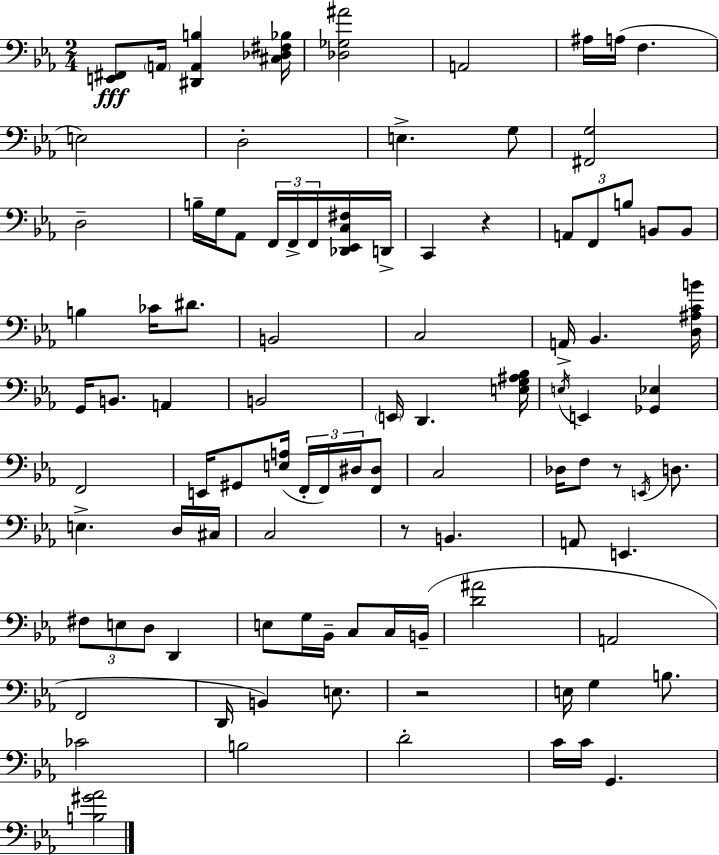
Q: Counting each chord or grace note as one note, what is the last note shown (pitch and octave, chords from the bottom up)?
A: [B3,G#4,Ab4]